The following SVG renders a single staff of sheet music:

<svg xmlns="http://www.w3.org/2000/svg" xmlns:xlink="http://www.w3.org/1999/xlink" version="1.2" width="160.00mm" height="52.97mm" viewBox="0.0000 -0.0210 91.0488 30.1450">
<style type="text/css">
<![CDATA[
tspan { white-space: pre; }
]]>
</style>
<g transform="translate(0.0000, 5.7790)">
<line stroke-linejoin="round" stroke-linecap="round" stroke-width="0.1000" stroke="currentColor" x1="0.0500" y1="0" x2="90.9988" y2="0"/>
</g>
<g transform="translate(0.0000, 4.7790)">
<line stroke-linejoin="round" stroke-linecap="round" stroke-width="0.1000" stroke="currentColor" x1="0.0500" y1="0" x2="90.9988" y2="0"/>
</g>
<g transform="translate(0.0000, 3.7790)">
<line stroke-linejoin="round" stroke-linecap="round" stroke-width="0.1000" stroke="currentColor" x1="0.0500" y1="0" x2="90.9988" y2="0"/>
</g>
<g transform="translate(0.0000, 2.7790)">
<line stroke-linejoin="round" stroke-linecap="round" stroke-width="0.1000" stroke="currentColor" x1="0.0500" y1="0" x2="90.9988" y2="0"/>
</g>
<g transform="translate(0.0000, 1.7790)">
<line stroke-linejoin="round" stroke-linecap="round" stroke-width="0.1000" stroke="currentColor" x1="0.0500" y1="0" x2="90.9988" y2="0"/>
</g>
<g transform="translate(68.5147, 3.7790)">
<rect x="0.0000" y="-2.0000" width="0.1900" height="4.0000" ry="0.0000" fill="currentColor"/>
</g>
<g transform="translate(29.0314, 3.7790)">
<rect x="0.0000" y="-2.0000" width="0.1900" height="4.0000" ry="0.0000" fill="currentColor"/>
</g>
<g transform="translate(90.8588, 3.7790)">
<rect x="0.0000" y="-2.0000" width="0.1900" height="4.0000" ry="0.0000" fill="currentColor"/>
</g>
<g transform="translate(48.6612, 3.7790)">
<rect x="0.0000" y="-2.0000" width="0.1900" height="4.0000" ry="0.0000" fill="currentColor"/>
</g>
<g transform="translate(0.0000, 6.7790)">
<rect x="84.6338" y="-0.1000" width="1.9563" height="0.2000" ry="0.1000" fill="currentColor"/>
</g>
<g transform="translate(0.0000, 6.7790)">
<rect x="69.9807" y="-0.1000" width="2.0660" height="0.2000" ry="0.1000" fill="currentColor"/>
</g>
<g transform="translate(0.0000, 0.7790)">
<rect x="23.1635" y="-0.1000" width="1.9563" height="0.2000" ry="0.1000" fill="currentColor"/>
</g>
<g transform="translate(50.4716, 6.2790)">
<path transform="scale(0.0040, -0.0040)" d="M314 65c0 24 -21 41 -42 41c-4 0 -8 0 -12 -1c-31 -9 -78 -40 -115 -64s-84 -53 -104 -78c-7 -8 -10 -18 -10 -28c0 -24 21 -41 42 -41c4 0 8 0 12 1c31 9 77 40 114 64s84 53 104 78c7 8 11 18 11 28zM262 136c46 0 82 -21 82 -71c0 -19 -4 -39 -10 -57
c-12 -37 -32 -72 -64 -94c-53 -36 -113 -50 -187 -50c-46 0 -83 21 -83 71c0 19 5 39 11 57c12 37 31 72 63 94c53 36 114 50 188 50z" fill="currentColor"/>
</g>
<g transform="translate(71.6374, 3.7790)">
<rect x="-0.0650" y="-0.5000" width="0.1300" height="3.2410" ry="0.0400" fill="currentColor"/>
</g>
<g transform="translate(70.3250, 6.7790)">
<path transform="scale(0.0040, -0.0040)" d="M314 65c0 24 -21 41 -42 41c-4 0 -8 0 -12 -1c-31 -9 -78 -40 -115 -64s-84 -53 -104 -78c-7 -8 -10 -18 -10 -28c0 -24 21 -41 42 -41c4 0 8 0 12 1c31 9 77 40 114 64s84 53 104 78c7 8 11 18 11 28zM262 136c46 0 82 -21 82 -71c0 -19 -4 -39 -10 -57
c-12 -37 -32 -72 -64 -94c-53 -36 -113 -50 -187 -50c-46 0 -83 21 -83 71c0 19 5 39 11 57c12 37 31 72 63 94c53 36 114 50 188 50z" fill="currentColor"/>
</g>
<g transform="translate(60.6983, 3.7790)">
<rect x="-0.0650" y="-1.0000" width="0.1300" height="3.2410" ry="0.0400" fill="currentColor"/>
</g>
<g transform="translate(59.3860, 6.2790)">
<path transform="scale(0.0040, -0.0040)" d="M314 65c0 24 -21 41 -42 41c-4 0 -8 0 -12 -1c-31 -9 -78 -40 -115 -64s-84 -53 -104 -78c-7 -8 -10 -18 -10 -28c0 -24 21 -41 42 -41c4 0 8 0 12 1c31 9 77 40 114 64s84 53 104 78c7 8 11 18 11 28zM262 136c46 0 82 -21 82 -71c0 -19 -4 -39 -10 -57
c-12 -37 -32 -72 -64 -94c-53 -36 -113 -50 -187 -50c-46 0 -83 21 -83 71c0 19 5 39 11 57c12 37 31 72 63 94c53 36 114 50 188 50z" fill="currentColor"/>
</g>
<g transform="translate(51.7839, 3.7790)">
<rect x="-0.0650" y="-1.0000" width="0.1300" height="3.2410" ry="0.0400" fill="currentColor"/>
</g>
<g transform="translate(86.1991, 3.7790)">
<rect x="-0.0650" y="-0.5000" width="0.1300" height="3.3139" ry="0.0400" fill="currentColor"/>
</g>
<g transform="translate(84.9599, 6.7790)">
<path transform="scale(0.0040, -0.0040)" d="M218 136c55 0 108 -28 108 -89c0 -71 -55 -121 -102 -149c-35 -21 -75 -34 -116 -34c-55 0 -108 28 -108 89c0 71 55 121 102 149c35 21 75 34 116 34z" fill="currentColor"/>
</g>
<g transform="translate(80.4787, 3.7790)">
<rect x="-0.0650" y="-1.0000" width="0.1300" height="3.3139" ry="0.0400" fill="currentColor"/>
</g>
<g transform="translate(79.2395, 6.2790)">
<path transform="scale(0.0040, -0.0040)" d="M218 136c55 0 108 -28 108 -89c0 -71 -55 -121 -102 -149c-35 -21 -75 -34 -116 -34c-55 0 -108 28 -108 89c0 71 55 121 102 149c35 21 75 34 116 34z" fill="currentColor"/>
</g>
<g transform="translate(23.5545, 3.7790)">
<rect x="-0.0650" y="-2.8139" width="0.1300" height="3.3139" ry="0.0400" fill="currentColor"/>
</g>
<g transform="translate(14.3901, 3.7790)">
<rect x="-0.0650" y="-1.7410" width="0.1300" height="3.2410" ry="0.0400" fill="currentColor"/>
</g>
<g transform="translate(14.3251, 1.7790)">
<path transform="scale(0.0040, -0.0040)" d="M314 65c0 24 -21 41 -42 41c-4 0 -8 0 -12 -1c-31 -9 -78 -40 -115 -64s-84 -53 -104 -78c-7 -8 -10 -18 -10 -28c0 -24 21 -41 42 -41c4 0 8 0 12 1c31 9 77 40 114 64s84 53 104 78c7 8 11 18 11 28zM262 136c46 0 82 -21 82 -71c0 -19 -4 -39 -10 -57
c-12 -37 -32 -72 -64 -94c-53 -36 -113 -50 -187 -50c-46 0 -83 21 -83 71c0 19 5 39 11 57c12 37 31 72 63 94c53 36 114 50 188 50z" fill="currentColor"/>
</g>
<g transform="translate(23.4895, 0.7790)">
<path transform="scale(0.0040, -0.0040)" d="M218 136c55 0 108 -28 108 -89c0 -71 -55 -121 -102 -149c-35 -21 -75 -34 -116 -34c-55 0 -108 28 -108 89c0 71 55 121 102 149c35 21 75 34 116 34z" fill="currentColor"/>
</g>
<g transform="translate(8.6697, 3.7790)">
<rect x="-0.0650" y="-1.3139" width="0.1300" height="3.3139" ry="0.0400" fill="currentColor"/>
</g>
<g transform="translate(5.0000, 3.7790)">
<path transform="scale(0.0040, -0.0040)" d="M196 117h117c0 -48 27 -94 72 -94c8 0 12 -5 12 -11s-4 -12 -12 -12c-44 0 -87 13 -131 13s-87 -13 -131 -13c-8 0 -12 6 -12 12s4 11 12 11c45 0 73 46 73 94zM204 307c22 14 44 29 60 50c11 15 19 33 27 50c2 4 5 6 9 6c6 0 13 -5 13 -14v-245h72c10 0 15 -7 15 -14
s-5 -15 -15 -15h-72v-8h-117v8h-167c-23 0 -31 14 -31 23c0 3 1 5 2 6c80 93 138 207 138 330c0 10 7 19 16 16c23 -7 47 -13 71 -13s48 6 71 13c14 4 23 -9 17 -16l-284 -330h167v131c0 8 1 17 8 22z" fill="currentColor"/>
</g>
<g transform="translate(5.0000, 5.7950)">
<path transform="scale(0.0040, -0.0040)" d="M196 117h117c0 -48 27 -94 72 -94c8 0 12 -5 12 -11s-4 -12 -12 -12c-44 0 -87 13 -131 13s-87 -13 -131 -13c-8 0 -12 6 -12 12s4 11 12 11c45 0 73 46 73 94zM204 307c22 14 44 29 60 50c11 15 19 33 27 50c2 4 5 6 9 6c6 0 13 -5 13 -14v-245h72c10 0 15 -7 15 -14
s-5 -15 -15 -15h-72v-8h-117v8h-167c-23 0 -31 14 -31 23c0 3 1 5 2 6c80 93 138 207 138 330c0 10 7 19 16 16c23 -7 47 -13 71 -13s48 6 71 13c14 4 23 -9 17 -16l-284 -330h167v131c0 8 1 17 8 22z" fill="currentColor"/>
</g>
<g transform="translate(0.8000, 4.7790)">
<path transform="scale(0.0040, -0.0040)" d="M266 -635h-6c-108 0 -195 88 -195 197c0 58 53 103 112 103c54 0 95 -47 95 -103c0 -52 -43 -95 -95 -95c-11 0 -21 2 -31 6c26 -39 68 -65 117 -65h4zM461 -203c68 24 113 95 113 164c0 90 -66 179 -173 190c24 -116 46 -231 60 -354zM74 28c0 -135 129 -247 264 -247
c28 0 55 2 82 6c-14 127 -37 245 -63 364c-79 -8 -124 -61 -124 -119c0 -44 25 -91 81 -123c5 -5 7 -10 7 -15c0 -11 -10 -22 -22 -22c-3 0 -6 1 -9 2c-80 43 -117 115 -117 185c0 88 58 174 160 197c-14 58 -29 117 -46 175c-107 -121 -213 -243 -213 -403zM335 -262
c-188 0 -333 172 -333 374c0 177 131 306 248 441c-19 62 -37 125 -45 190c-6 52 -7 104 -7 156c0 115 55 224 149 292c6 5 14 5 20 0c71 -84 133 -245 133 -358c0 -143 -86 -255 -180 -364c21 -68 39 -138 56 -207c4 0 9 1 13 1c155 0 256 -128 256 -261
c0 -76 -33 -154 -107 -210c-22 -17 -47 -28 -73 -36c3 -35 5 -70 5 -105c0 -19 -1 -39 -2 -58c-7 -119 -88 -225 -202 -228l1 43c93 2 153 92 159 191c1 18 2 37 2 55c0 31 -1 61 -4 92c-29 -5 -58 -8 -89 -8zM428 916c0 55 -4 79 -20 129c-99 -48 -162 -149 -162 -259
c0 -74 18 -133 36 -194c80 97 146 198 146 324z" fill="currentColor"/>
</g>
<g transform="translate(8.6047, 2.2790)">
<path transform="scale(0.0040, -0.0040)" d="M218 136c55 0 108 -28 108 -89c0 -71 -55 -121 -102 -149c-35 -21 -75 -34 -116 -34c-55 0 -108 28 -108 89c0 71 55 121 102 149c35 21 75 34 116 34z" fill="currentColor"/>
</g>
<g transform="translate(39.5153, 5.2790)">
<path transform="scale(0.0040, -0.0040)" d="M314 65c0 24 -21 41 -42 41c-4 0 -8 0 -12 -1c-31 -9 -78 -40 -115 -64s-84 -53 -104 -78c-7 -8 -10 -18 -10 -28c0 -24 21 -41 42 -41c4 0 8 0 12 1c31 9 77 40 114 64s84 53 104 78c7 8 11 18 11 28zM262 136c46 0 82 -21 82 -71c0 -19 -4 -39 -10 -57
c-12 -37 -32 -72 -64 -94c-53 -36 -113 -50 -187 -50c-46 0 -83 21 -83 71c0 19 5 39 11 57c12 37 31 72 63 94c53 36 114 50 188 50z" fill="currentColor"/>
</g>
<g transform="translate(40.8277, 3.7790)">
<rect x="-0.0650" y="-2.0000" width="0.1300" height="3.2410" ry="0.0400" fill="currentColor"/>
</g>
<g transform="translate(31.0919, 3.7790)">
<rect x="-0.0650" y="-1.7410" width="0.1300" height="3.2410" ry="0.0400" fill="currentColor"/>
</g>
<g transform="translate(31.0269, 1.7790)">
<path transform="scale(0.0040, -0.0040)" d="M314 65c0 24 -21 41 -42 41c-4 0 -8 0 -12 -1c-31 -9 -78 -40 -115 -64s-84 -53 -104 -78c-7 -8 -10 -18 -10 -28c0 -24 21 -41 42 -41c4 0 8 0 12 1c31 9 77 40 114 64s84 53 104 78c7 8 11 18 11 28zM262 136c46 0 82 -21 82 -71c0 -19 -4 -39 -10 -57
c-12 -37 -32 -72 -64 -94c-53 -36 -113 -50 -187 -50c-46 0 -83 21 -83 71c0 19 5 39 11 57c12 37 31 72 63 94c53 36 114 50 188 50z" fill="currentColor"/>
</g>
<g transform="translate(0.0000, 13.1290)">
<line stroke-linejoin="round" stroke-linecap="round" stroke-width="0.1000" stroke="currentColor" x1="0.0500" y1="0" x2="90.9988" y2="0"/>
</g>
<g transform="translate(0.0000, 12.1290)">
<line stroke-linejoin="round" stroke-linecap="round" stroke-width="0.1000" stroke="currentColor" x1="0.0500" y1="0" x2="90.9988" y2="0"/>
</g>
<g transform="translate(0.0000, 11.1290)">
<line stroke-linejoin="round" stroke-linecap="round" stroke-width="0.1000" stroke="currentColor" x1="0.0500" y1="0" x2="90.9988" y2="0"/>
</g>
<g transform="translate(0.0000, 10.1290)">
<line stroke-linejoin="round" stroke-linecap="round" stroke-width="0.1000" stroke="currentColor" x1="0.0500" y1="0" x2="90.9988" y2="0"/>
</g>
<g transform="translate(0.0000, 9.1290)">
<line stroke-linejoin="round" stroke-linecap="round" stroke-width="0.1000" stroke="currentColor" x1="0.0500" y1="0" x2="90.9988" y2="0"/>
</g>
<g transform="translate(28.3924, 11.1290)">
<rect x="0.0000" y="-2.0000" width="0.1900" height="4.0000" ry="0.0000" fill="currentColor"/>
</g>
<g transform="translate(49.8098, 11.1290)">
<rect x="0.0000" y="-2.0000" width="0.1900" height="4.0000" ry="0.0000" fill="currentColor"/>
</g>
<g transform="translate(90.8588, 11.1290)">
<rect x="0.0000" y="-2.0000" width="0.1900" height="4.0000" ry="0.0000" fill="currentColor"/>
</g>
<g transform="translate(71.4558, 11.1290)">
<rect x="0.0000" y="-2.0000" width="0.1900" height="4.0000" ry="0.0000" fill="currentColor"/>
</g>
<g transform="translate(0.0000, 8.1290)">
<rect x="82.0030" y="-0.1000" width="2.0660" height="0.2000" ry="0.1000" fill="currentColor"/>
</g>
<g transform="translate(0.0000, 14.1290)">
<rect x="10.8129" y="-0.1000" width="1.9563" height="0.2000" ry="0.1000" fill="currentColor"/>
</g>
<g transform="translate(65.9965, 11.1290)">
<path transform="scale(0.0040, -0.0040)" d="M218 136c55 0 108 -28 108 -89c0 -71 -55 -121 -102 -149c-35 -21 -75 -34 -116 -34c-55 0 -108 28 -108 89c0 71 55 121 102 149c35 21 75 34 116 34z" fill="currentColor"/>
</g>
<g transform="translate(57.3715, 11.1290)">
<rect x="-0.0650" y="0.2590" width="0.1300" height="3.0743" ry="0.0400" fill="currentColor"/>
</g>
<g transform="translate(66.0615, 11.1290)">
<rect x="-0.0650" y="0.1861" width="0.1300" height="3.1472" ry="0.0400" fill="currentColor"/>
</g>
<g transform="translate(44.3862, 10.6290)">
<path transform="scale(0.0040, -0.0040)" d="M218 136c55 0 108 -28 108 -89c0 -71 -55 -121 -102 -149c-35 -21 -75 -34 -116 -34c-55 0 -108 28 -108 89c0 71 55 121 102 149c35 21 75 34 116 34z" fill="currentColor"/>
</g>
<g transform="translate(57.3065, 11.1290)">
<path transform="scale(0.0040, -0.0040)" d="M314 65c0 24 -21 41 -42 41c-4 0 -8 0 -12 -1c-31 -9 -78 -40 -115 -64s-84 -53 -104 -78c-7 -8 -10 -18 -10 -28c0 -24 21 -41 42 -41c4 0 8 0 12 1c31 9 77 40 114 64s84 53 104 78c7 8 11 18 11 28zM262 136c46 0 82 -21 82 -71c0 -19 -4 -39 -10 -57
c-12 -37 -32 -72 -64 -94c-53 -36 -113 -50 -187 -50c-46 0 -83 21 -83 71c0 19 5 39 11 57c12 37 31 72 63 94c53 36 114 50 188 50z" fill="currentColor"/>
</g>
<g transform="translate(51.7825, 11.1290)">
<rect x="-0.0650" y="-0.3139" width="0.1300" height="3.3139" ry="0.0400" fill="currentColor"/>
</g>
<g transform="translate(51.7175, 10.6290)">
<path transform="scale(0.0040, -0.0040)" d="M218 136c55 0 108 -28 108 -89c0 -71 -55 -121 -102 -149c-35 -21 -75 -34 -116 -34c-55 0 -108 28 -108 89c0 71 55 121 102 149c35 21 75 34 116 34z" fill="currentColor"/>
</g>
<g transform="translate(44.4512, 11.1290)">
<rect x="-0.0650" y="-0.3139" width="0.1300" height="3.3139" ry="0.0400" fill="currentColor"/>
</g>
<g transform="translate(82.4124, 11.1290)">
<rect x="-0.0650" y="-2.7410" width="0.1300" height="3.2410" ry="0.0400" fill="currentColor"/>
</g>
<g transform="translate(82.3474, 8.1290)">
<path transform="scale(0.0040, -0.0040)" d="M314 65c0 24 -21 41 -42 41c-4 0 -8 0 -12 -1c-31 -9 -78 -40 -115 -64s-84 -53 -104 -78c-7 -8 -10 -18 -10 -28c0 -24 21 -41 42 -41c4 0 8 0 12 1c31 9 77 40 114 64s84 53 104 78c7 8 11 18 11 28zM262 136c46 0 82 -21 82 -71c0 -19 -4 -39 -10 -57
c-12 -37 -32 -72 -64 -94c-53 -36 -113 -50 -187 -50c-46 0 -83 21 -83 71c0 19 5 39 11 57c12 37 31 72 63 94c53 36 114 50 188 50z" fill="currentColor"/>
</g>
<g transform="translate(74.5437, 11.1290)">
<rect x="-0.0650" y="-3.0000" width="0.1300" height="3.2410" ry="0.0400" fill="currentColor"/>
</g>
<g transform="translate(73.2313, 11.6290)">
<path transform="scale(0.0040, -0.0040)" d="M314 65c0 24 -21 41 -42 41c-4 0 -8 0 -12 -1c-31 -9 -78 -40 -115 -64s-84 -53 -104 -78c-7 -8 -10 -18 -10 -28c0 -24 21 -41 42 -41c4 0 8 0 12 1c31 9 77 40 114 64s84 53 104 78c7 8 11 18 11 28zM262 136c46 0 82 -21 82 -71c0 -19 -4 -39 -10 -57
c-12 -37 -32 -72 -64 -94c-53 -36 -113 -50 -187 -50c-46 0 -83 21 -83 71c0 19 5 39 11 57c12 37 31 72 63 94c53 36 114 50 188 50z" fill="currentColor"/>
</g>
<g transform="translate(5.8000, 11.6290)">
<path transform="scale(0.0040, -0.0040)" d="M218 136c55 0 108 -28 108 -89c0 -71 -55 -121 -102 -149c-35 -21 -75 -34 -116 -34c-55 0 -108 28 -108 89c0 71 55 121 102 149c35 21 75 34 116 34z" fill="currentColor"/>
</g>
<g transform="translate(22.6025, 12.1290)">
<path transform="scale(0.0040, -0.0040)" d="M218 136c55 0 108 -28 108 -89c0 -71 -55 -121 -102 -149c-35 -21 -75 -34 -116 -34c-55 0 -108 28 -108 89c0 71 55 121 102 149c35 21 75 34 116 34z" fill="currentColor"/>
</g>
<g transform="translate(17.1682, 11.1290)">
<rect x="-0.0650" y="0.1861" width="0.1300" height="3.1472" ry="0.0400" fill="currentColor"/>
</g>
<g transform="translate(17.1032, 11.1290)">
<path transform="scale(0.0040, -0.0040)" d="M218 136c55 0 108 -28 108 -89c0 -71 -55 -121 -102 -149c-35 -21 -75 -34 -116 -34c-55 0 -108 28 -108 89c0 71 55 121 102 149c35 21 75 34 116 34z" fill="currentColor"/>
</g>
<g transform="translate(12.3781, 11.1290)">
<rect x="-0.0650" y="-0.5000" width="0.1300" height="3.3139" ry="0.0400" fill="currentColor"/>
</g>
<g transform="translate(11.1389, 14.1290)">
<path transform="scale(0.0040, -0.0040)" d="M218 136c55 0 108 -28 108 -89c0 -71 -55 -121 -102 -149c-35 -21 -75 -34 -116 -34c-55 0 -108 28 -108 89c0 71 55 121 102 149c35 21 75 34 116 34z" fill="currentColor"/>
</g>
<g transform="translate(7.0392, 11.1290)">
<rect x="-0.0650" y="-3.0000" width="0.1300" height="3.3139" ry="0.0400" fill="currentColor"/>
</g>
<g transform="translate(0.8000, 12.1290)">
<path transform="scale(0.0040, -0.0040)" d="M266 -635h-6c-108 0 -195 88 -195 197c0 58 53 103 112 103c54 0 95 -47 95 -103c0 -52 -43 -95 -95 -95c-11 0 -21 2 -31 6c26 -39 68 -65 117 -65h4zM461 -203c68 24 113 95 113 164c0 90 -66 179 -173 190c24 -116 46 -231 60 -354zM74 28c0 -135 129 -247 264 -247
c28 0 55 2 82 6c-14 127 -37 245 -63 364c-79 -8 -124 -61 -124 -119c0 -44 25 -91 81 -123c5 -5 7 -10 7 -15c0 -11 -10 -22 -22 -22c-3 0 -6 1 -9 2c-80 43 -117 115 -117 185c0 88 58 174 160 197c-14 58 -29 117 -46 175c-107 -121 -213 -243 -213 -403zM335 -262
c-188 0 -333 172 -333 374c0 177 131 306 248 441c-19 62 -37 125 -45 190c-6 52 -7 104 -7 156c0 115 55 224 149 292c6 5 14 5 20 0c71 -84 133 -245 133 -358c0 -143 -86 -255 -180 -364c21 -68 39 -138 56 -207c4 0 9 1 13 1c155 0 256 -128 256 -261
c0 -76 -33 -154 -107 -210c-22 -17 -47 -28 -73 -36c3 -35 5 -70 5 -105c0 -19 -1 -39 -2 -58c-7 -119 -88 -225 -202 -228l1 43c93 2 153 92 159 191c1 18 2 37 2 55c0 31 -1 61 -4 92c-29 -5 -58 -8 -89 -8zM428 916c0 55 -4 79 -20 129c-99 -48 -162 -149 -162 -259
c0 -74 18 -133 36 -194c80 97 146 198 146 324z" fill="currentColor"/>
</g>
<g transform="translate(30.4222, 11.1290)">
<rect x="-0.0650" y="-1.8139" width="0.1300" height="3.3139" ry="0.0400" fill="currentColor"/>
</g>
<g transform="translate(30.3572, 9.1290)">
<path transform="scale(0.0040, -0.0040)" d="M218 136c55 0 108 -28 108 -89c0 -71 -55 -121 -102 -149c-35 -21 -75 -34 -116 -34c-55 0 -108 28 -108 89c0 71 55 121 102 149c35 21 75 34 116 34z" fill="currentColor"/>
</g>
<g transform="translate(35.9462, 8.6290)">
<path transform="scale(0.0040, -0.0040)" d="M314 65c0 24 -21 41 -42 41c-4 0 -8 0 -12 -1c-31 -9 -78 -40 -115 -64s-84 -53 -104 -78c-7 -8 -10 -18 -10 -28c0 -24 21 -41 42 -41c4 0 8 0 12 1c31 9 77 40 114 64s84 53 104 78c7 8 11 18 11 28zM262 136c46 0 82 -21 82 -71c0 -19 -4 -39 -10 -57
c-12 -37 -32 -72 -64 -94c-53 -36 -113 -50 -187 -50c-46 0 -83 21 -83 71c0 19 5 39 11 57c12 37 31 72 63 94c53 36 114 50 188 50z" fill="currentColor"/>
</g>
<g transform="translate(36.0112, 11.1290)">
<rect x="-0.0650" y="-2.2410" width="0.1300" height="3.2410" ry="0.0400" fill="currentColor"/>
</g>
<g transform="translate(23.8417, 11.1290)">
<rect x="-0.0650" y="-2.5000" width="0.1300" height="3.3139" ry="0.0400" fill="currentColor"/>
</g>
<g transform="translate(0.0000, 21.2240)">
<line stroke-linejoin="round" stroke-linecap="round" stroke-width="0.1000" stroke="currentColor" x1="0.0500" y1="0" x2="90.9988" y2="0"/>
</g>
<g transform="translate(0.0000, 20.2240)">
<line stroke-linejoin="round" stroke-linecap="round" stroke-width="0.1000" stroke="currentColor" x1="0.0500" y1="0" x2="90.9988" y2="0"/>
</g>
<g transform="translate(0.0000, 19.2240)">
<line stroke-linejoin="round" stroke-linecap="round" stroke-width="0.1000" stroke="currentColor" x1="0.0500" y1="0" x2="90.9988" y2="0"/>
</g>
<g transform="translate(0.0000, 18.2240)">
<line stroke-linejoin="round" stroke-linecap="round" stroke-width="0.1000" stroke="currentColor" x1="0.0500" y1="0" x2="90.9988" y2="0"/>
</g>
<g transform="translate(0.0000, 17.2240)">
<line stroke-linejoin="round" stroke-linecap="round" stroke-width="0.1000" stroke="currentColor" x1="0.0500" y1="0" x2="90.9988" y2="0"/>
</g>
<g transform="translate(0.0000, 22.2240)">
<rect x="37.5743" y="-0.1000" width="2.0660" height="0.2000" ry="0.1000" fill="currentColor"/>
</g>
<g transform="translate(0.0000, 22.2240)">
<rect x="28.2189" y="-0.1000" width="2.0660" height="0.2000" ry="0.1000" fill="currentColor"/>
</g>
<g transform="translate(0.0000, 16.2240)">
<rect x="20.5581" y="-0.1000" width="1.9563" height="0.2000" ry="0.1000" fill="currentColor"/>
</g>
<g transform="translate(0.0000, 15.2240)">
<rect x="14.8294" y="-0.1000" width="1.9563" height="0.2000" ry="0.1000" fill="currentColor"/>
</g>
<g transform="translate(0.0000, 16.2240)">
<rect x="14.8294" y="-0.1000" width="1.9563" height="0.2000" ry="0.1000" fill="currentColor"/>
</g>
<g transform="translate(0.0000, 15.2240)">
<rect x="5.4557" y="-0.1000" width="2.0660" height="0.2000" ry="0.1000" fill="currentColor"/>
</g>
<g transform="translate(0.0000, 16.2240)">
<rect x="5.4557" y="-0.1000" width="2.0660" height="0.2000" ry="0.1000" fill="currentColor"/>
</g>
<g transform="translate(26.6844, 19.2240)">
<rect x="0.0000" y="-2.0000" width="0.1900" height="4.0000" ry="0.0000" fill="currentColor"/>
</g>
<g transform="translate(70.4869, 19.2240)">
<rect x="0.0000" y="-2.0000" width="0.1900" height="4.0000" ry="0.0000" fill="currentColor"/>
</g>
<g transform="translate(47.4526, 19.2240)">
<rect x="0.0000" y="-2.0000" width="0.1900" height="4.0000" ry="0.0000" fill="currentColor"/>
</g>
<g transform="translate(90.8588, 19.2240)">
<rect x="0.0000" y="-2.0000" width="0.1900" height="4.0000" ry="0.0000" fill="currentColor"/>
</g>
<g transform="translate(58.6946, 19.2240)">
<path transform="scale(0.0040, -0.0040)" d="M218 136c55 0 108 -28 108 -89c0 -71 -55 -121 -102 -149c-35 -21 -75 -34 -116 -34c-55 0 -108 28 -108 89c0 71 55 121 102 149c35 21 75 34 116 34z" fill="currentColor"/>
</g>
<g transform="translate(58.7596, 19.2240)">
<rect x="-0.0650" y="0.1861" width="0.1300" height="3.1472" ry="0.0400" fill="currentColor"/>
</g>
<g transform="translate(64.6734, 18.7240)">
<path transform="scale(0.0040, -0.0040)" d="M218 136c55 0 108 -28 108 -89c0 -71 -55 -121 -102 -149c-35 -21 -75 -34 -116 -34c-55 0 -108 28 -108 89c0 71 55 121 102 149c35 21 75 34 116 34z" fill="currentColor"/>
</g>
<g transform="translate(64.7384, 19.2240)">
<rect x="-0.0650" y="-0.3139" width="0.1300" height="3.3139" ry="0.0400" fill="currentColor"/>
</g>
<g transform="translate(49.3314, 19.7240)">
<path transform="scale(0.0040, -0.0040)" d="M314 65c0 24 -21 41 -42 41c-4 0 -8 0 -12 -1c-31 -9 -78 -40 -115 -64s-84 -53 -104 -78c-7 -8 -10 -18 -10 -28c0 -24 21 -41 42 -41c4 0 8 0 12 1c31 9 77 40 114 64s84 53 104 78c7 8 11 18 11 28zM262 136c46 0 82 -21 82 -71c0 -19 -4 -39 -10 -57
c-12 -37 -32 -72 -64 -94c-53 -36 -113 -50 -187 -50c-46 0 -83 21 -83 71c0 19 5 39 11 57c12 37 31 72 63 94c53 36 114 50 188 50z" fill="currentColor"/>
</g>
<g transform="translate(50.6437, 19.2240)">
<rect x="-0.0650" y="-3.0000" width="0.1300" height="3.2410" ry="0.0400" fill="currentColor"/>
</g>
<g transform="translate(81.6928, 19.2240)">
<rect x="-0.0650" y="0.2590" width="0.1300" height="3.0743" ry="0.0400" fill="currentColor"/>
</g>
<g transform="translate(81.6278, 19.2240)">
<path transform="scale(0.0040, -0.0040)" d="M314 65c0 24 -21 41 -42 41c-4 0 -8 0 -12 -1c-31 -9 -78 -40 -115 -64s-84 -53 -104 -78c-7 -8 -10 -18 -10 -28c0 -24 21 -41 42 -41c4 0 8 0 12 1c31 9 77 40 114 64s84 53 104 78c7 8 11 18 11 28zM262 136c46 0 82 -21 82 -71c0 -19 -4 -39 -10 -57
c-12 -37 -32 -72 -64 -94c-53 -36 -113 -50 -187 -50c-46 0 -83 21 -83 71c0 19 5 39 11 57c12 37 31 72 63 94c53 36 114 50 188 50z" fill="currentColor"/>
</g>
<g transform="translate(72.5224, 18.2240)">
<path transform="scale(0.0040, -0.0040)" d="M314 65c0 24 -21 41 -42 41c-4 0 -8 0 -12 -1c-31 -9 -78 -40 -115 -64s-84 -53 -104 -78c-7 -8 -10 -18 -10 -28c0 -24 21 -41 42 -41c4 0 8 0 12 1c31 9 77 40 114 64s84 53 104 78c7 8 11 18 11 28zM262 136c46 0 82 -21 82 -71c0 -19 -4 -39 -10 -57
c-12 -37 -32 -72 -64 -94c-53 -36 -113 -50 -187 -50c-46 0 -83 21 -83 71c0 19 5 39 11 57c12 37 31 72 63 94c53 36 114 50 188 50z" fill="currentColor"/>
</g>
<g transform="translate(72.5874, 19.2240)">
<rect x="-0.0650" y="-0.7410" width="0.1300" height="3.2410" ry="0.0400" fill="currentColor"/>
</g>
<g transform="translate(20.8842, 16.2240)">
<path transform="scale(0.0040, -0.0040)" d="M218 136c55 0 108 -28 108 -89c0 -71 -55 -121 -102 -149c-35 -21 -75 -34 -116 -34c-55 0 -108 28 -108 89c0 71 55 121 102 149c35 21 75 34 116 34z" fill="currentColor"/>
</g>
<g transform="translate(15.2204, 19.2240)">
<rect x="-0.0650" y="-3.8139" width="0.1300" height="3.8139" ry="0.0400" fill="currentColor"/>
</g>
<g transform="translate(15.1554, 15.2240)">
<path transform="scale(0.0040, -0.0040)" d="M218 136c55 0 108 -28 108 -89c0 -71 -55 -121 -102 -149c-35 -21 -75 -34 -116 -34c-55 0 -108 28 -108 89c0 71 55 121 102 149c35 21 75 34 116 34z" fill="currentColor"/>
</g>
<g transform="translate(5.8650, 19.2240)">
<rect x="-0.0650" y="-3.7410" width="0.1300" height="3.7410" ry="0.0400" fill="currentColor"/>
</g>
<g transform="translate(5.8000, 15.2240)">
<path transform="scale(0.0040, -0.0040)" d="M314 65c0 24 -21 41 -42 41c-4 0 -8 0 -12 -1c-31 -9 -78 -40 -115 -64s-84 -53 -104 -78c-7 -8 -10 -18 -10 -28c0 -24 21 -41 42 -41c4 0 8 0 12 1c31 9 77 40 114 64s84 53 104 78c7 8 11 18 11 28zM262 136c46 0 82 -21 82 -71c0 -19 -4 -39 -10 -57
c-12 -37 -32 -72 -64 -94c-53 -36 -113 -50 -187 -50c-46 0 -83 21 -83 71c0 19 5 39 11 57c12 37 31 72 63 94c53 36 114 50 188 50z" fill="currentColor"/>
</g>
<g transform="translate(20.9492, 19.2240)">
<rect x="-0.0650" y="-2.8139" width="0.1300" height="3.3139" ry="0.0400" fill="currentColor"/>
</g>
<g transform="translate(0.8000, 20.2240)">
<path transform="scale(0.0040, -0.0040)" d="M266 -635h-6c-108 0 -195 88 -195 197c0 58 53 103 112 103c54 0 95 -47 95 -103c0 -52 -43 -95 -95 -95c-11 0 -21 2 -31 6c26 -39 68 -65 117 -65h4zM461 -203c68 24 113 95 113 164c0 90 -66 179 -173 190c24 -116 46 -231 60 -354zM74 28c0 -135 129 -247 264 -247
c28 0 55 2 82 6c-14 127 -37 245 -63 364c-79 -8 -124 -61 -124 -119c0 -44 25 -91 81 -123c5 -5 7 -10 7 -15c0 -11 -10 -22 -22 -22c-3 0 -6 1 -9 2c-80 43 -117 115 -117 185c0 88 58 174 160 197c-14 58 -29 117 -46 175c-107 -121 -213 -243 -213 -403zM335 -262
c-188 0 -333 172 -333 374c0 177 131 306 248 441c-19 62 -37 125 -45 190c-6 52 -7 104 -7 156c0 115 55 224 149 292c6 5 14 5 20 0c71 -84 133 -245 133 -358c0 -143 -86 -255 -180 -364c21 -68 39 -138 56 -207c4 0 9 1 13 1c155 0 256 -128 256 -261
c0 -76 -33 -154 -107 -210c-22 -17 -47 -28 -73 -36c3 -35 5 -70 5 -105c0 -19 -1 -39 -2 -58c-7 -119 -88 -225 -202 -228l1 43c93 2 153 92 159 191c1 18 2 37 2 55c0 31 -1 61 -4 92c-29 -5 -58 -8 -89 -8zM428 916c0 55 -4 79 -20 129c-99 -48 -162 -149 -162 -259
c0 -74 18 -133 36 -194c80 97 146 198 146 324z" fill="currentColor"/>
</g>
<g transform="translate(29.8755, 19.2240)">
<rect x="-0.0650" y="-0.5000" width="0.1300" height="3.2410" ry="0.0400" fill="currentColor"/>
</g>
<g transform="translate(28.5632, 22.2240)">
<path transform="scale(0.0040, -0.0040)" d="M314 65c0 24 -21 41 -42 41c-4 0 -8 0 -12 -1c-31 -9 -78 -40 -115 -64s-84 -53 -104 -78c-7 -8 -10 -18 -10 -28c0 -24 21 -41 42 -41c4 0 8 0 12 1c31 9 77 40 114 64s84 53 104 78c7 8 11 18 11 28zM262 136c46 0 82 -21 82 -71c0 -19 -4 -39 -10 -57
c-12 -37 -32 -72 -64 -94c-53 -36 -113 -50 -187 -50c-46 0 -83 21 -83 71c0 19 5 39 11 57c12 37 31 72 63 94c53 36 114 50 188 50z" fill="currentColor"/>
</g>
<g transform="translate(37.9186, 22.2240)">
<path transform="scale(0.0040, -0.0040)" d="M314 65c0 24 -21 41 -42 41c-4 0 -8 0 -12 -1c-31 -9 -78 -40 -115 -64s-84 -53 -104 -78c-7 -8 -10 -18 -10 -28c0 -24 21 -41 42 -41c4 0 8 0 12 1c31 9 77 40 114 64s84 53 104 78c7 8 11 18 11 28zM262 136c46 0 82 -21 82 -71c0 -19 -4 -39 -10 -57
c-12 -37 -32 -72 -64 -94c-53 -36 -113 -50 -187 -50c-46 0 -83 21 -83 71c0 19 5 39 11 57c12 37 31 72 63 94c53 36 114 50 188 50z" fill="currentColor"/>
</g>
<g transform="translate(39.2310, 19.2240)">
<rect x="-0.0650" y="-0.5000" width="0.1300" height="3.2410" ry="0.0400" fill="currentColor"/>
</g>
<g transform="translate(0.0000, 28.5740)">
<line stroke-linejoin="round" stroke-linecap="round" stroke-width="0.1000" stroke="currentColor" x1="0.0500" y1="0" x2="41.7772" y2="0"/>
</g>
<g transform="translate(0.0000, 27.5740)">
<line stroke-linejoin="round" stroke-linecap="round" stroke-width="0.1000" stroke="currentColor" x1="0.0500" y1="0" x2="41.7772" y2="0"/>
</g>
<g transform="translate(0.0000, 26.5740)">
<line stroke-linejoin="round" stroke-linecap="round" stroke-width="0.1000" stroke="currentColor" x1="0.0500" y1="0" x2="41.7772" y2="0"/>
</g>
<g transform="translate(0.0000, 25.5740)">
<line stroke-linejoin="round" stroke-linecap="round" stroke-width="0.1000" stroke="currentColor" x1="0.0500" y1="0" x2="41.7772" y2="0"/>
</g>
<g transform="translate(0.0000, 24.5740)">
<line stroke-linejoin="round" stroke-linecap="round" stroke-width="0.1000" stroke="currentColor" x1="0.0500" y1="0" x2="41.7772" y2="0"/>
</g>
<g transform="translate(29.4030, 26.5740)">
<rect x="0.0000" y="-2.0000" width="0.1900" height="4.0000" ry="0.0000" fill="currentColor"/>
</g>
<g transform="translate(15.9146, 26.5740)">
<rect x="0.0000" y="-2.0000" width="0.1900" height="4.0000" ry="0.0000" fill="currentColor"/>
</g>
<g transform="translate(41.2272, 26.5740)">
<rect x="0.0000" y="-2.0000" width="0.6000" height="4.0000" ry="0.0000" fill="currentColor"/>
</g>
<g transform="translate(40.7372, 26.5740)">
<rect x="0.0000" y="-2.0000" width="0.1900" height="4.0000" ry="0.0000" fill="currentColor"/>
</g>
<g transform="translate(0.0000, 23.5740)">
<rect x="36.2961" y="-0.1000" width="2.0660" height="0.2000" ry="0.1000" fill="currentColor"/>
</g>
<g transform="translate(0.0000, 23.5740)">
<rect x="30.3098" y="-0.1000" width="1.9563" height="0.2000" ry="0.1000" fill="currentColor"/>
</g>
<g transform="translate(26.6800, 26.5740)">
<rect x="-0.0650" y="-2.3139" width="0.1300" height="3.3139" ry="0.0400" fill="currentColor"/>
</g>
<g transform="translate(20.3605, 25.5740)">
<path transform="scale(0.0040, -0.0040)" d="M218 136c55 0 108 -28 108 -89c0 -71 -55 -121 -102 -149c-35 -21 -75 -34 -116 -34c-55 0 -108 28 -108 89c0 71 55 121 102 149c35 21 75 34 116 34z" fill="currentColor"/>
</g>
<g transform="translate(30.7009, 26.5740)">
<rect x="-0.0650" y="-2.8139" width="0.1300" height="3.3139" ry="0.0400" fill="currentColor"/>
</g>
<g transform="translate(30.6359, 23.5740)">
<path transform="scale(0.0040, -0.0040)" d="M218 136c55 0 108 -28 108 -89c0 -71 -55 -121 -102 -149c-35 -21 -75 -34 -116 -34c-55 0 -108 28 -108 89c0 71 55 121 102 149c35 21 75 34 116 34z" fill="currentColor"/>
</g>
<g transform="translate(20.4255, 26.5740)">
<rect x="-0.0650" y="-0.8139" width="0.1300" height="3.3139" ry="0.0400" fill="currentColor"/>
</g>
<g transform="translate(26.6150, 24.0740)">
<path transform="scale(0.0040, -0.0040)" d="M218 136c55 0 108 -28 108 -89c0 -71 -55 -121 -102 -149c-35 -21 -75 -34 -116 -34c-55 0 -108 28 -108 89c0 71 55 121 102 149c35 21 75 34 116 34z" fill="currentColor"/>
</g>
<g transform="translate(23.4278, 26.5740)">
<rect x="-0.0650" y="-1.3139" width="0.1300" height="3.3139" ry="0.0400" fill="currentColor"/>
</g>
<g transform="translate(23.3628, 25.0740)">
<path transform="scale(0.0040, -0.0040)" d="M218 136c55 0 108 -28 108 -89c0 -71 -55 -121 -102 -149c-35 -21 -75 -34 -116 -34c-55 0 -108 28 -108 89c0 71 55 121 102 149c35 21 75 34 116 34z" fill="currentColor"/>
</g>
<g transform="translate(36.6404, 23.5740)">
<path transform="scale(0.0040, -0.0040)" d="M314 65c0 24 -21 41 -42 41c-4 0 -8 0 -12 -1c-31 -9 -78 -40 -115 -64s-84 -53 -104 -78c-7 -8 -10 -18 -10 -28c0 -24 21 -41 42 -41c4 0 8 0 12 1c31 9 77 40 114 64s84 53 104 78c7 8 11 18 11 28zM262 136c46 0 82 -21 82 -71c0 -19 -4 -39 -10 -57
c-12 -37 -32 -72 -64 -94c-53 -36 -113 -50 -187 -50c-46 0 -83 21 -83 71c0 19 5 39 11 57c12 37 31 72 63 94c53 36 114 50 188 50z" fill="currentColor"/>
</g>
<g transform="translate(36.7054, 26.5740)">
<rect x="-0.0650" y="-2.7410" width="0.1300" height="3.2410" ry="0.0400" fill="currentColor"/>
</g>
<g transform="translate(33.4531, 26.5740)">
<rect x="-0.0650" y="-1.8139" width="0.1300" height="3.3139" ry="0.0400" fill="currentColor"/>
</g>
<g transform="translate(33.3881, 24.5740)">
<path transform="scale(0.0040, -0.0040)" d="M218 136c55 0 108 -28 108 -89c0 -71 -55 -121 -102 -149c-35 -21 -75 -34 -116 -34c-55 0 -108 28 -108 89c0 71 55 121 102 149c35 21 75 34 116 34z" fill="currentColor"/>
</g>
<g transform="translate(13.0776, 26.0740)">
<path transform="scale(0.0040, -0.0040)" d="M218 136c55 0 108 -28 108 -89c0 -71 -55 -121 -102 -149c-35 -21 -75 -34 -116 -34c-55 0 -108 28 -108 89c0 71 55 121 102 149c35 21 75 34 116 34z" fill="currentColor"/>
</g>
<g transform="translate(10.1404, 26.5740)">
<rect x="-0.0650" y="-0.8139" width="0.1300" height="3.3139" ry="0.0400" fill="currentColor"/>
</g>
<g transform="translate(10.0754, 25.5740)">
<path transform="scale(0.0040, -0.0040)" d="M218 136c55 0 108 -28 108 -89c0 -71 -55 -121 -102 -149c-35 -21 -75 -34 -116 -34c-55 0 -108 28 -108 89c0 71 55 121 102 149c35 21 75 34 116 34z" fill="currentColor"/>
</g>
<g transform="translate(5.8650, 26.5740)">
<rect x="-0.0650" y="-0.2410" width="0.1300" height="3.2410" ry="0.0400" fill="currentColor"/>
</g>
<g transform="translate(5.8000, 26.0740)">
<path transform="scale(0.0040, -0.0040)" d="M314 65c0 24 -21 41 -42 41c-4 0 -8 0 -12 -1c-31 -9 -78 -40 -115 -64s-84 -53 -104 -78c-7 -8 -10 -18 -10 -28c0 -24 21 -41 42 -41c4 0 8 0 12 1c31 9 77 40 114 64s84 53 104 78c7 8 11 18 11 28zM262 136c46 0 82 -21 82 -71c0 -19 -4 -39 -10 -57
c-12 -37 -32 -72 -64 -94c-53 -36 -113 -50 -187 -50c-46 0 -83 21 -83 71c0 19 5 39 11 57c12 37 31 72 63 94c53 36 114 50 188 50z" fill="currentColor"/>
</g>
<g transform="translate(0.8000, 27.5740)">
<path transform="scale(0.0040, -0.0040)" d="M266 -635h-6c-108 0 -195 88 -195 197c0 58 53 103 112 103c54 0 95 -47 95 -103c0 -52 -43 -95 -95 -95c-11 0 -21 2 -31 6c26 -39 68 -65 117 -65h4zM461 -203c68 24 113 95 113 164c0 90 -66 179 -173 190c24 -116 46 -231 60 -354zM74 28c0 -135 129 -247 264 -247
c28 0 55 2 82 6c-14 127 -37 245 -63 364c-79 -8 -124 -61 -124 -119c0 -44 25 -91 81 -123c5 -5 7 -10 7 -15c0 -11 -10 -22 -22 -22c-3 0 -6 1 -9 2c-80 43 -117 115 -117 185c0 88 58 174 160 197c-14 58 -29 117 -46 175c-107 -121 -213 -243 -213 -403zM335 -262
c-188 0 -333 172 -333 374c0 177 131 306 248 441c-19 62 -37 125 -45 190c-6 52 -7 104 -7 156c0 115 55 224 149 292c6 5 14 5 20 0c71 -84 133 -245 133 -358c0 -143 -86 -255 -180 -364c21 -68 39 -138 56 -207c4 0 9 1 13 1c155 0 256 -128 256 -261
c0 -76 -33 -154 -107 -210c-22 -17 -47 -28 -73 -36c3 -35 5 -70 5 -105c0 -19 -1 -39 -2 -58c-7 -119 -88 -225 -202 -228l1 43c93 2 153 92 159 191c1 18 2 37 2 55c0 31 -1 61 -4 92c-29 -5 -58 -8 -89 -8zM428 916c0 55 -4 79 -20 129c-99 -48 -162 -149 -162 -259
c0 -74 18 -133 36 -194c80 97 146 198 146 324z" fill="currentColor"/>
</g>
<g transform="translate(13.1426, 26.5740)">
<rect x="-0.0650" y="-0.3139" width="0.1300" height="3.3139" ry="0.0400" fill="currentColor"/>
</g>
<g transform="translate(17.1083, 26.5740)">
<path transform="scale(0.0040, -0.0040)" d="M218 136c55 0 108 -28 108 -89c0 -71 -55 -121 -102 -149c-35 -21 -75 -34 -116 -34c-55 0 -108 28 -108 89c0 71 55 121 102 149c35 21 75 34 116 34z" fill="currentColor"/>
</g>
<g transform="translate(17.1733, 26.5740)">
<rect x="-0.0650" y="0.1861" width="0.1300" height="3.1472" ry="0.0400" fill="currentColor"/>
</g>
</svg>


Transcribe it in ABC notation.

X:1
T:
M:4/4
L:1/8
K:C
e2 f4 a2 | f4 F4 | D4 D4 | C4 D2 C2 |
A2 C2 B2 G2 | f2 g4 c2 | c2 B4 B2 | A4 a4 |
c'4 c'2 a2 | C4 C4 | A4 B2 c2 | d4 B4 |
c4 d2 c2 | B2 d2 e2 g2 | a2 f2 a4 |]